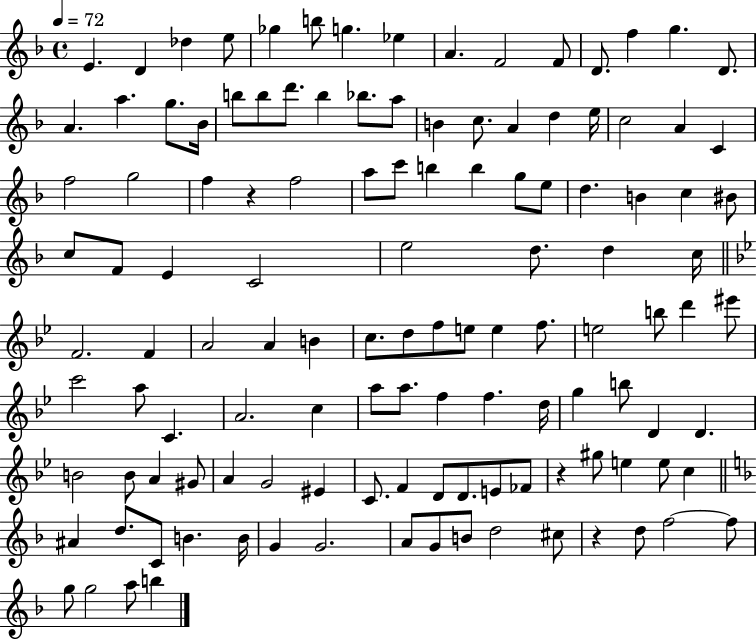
E4/q. D4/q Db5/q E5/e Gb5/q B5/e G5/q. Eb5/q A4/q. F4/h F4/e D4/e. F5/q G5/q. D4/e. A4/q. A5/q. G5/e. Bb4/s B5/e B5/e D6/e. B5/q Bb5/e. A5/e B4/q C5/e. A4/q D5/q E5/s C5/h A4/q C4/q F5/h G5/h F5/q R/q F5/h A5/e C6/e B5/q B5/q G5/e E5/e D5/q. B4/q C5/q B#4/e C5/e F4/e E4/q C4/h E5/h D5/e. D5/q C5/s F4/h. F4/q A4/h A4/q B4/q C5/e. D5/e F5/e E5/e E5/q F5/e. E5/h B5/e D6/q E#6/e C6/h A5/e C4/q. A4/h. C5/q A5/e A5/e. F5/q F5/q. D5/s G5/q B5/e D4/q D4/q. B4/h B4/e A4/q G#4/e A4/q G4/h E#4/q C4/e. F4/q D4/e D4/e. E4/e Fb4/e R/q G#5/e E5/q E5/e C5/q A#4/q D5/e. C4/e B4/q. B4/s G4/q G4/h. A4/e G4/e B4/e D5/h C#5/e R/q D5/e F5/h F5/e G5/e G5/h A5/e B5/q